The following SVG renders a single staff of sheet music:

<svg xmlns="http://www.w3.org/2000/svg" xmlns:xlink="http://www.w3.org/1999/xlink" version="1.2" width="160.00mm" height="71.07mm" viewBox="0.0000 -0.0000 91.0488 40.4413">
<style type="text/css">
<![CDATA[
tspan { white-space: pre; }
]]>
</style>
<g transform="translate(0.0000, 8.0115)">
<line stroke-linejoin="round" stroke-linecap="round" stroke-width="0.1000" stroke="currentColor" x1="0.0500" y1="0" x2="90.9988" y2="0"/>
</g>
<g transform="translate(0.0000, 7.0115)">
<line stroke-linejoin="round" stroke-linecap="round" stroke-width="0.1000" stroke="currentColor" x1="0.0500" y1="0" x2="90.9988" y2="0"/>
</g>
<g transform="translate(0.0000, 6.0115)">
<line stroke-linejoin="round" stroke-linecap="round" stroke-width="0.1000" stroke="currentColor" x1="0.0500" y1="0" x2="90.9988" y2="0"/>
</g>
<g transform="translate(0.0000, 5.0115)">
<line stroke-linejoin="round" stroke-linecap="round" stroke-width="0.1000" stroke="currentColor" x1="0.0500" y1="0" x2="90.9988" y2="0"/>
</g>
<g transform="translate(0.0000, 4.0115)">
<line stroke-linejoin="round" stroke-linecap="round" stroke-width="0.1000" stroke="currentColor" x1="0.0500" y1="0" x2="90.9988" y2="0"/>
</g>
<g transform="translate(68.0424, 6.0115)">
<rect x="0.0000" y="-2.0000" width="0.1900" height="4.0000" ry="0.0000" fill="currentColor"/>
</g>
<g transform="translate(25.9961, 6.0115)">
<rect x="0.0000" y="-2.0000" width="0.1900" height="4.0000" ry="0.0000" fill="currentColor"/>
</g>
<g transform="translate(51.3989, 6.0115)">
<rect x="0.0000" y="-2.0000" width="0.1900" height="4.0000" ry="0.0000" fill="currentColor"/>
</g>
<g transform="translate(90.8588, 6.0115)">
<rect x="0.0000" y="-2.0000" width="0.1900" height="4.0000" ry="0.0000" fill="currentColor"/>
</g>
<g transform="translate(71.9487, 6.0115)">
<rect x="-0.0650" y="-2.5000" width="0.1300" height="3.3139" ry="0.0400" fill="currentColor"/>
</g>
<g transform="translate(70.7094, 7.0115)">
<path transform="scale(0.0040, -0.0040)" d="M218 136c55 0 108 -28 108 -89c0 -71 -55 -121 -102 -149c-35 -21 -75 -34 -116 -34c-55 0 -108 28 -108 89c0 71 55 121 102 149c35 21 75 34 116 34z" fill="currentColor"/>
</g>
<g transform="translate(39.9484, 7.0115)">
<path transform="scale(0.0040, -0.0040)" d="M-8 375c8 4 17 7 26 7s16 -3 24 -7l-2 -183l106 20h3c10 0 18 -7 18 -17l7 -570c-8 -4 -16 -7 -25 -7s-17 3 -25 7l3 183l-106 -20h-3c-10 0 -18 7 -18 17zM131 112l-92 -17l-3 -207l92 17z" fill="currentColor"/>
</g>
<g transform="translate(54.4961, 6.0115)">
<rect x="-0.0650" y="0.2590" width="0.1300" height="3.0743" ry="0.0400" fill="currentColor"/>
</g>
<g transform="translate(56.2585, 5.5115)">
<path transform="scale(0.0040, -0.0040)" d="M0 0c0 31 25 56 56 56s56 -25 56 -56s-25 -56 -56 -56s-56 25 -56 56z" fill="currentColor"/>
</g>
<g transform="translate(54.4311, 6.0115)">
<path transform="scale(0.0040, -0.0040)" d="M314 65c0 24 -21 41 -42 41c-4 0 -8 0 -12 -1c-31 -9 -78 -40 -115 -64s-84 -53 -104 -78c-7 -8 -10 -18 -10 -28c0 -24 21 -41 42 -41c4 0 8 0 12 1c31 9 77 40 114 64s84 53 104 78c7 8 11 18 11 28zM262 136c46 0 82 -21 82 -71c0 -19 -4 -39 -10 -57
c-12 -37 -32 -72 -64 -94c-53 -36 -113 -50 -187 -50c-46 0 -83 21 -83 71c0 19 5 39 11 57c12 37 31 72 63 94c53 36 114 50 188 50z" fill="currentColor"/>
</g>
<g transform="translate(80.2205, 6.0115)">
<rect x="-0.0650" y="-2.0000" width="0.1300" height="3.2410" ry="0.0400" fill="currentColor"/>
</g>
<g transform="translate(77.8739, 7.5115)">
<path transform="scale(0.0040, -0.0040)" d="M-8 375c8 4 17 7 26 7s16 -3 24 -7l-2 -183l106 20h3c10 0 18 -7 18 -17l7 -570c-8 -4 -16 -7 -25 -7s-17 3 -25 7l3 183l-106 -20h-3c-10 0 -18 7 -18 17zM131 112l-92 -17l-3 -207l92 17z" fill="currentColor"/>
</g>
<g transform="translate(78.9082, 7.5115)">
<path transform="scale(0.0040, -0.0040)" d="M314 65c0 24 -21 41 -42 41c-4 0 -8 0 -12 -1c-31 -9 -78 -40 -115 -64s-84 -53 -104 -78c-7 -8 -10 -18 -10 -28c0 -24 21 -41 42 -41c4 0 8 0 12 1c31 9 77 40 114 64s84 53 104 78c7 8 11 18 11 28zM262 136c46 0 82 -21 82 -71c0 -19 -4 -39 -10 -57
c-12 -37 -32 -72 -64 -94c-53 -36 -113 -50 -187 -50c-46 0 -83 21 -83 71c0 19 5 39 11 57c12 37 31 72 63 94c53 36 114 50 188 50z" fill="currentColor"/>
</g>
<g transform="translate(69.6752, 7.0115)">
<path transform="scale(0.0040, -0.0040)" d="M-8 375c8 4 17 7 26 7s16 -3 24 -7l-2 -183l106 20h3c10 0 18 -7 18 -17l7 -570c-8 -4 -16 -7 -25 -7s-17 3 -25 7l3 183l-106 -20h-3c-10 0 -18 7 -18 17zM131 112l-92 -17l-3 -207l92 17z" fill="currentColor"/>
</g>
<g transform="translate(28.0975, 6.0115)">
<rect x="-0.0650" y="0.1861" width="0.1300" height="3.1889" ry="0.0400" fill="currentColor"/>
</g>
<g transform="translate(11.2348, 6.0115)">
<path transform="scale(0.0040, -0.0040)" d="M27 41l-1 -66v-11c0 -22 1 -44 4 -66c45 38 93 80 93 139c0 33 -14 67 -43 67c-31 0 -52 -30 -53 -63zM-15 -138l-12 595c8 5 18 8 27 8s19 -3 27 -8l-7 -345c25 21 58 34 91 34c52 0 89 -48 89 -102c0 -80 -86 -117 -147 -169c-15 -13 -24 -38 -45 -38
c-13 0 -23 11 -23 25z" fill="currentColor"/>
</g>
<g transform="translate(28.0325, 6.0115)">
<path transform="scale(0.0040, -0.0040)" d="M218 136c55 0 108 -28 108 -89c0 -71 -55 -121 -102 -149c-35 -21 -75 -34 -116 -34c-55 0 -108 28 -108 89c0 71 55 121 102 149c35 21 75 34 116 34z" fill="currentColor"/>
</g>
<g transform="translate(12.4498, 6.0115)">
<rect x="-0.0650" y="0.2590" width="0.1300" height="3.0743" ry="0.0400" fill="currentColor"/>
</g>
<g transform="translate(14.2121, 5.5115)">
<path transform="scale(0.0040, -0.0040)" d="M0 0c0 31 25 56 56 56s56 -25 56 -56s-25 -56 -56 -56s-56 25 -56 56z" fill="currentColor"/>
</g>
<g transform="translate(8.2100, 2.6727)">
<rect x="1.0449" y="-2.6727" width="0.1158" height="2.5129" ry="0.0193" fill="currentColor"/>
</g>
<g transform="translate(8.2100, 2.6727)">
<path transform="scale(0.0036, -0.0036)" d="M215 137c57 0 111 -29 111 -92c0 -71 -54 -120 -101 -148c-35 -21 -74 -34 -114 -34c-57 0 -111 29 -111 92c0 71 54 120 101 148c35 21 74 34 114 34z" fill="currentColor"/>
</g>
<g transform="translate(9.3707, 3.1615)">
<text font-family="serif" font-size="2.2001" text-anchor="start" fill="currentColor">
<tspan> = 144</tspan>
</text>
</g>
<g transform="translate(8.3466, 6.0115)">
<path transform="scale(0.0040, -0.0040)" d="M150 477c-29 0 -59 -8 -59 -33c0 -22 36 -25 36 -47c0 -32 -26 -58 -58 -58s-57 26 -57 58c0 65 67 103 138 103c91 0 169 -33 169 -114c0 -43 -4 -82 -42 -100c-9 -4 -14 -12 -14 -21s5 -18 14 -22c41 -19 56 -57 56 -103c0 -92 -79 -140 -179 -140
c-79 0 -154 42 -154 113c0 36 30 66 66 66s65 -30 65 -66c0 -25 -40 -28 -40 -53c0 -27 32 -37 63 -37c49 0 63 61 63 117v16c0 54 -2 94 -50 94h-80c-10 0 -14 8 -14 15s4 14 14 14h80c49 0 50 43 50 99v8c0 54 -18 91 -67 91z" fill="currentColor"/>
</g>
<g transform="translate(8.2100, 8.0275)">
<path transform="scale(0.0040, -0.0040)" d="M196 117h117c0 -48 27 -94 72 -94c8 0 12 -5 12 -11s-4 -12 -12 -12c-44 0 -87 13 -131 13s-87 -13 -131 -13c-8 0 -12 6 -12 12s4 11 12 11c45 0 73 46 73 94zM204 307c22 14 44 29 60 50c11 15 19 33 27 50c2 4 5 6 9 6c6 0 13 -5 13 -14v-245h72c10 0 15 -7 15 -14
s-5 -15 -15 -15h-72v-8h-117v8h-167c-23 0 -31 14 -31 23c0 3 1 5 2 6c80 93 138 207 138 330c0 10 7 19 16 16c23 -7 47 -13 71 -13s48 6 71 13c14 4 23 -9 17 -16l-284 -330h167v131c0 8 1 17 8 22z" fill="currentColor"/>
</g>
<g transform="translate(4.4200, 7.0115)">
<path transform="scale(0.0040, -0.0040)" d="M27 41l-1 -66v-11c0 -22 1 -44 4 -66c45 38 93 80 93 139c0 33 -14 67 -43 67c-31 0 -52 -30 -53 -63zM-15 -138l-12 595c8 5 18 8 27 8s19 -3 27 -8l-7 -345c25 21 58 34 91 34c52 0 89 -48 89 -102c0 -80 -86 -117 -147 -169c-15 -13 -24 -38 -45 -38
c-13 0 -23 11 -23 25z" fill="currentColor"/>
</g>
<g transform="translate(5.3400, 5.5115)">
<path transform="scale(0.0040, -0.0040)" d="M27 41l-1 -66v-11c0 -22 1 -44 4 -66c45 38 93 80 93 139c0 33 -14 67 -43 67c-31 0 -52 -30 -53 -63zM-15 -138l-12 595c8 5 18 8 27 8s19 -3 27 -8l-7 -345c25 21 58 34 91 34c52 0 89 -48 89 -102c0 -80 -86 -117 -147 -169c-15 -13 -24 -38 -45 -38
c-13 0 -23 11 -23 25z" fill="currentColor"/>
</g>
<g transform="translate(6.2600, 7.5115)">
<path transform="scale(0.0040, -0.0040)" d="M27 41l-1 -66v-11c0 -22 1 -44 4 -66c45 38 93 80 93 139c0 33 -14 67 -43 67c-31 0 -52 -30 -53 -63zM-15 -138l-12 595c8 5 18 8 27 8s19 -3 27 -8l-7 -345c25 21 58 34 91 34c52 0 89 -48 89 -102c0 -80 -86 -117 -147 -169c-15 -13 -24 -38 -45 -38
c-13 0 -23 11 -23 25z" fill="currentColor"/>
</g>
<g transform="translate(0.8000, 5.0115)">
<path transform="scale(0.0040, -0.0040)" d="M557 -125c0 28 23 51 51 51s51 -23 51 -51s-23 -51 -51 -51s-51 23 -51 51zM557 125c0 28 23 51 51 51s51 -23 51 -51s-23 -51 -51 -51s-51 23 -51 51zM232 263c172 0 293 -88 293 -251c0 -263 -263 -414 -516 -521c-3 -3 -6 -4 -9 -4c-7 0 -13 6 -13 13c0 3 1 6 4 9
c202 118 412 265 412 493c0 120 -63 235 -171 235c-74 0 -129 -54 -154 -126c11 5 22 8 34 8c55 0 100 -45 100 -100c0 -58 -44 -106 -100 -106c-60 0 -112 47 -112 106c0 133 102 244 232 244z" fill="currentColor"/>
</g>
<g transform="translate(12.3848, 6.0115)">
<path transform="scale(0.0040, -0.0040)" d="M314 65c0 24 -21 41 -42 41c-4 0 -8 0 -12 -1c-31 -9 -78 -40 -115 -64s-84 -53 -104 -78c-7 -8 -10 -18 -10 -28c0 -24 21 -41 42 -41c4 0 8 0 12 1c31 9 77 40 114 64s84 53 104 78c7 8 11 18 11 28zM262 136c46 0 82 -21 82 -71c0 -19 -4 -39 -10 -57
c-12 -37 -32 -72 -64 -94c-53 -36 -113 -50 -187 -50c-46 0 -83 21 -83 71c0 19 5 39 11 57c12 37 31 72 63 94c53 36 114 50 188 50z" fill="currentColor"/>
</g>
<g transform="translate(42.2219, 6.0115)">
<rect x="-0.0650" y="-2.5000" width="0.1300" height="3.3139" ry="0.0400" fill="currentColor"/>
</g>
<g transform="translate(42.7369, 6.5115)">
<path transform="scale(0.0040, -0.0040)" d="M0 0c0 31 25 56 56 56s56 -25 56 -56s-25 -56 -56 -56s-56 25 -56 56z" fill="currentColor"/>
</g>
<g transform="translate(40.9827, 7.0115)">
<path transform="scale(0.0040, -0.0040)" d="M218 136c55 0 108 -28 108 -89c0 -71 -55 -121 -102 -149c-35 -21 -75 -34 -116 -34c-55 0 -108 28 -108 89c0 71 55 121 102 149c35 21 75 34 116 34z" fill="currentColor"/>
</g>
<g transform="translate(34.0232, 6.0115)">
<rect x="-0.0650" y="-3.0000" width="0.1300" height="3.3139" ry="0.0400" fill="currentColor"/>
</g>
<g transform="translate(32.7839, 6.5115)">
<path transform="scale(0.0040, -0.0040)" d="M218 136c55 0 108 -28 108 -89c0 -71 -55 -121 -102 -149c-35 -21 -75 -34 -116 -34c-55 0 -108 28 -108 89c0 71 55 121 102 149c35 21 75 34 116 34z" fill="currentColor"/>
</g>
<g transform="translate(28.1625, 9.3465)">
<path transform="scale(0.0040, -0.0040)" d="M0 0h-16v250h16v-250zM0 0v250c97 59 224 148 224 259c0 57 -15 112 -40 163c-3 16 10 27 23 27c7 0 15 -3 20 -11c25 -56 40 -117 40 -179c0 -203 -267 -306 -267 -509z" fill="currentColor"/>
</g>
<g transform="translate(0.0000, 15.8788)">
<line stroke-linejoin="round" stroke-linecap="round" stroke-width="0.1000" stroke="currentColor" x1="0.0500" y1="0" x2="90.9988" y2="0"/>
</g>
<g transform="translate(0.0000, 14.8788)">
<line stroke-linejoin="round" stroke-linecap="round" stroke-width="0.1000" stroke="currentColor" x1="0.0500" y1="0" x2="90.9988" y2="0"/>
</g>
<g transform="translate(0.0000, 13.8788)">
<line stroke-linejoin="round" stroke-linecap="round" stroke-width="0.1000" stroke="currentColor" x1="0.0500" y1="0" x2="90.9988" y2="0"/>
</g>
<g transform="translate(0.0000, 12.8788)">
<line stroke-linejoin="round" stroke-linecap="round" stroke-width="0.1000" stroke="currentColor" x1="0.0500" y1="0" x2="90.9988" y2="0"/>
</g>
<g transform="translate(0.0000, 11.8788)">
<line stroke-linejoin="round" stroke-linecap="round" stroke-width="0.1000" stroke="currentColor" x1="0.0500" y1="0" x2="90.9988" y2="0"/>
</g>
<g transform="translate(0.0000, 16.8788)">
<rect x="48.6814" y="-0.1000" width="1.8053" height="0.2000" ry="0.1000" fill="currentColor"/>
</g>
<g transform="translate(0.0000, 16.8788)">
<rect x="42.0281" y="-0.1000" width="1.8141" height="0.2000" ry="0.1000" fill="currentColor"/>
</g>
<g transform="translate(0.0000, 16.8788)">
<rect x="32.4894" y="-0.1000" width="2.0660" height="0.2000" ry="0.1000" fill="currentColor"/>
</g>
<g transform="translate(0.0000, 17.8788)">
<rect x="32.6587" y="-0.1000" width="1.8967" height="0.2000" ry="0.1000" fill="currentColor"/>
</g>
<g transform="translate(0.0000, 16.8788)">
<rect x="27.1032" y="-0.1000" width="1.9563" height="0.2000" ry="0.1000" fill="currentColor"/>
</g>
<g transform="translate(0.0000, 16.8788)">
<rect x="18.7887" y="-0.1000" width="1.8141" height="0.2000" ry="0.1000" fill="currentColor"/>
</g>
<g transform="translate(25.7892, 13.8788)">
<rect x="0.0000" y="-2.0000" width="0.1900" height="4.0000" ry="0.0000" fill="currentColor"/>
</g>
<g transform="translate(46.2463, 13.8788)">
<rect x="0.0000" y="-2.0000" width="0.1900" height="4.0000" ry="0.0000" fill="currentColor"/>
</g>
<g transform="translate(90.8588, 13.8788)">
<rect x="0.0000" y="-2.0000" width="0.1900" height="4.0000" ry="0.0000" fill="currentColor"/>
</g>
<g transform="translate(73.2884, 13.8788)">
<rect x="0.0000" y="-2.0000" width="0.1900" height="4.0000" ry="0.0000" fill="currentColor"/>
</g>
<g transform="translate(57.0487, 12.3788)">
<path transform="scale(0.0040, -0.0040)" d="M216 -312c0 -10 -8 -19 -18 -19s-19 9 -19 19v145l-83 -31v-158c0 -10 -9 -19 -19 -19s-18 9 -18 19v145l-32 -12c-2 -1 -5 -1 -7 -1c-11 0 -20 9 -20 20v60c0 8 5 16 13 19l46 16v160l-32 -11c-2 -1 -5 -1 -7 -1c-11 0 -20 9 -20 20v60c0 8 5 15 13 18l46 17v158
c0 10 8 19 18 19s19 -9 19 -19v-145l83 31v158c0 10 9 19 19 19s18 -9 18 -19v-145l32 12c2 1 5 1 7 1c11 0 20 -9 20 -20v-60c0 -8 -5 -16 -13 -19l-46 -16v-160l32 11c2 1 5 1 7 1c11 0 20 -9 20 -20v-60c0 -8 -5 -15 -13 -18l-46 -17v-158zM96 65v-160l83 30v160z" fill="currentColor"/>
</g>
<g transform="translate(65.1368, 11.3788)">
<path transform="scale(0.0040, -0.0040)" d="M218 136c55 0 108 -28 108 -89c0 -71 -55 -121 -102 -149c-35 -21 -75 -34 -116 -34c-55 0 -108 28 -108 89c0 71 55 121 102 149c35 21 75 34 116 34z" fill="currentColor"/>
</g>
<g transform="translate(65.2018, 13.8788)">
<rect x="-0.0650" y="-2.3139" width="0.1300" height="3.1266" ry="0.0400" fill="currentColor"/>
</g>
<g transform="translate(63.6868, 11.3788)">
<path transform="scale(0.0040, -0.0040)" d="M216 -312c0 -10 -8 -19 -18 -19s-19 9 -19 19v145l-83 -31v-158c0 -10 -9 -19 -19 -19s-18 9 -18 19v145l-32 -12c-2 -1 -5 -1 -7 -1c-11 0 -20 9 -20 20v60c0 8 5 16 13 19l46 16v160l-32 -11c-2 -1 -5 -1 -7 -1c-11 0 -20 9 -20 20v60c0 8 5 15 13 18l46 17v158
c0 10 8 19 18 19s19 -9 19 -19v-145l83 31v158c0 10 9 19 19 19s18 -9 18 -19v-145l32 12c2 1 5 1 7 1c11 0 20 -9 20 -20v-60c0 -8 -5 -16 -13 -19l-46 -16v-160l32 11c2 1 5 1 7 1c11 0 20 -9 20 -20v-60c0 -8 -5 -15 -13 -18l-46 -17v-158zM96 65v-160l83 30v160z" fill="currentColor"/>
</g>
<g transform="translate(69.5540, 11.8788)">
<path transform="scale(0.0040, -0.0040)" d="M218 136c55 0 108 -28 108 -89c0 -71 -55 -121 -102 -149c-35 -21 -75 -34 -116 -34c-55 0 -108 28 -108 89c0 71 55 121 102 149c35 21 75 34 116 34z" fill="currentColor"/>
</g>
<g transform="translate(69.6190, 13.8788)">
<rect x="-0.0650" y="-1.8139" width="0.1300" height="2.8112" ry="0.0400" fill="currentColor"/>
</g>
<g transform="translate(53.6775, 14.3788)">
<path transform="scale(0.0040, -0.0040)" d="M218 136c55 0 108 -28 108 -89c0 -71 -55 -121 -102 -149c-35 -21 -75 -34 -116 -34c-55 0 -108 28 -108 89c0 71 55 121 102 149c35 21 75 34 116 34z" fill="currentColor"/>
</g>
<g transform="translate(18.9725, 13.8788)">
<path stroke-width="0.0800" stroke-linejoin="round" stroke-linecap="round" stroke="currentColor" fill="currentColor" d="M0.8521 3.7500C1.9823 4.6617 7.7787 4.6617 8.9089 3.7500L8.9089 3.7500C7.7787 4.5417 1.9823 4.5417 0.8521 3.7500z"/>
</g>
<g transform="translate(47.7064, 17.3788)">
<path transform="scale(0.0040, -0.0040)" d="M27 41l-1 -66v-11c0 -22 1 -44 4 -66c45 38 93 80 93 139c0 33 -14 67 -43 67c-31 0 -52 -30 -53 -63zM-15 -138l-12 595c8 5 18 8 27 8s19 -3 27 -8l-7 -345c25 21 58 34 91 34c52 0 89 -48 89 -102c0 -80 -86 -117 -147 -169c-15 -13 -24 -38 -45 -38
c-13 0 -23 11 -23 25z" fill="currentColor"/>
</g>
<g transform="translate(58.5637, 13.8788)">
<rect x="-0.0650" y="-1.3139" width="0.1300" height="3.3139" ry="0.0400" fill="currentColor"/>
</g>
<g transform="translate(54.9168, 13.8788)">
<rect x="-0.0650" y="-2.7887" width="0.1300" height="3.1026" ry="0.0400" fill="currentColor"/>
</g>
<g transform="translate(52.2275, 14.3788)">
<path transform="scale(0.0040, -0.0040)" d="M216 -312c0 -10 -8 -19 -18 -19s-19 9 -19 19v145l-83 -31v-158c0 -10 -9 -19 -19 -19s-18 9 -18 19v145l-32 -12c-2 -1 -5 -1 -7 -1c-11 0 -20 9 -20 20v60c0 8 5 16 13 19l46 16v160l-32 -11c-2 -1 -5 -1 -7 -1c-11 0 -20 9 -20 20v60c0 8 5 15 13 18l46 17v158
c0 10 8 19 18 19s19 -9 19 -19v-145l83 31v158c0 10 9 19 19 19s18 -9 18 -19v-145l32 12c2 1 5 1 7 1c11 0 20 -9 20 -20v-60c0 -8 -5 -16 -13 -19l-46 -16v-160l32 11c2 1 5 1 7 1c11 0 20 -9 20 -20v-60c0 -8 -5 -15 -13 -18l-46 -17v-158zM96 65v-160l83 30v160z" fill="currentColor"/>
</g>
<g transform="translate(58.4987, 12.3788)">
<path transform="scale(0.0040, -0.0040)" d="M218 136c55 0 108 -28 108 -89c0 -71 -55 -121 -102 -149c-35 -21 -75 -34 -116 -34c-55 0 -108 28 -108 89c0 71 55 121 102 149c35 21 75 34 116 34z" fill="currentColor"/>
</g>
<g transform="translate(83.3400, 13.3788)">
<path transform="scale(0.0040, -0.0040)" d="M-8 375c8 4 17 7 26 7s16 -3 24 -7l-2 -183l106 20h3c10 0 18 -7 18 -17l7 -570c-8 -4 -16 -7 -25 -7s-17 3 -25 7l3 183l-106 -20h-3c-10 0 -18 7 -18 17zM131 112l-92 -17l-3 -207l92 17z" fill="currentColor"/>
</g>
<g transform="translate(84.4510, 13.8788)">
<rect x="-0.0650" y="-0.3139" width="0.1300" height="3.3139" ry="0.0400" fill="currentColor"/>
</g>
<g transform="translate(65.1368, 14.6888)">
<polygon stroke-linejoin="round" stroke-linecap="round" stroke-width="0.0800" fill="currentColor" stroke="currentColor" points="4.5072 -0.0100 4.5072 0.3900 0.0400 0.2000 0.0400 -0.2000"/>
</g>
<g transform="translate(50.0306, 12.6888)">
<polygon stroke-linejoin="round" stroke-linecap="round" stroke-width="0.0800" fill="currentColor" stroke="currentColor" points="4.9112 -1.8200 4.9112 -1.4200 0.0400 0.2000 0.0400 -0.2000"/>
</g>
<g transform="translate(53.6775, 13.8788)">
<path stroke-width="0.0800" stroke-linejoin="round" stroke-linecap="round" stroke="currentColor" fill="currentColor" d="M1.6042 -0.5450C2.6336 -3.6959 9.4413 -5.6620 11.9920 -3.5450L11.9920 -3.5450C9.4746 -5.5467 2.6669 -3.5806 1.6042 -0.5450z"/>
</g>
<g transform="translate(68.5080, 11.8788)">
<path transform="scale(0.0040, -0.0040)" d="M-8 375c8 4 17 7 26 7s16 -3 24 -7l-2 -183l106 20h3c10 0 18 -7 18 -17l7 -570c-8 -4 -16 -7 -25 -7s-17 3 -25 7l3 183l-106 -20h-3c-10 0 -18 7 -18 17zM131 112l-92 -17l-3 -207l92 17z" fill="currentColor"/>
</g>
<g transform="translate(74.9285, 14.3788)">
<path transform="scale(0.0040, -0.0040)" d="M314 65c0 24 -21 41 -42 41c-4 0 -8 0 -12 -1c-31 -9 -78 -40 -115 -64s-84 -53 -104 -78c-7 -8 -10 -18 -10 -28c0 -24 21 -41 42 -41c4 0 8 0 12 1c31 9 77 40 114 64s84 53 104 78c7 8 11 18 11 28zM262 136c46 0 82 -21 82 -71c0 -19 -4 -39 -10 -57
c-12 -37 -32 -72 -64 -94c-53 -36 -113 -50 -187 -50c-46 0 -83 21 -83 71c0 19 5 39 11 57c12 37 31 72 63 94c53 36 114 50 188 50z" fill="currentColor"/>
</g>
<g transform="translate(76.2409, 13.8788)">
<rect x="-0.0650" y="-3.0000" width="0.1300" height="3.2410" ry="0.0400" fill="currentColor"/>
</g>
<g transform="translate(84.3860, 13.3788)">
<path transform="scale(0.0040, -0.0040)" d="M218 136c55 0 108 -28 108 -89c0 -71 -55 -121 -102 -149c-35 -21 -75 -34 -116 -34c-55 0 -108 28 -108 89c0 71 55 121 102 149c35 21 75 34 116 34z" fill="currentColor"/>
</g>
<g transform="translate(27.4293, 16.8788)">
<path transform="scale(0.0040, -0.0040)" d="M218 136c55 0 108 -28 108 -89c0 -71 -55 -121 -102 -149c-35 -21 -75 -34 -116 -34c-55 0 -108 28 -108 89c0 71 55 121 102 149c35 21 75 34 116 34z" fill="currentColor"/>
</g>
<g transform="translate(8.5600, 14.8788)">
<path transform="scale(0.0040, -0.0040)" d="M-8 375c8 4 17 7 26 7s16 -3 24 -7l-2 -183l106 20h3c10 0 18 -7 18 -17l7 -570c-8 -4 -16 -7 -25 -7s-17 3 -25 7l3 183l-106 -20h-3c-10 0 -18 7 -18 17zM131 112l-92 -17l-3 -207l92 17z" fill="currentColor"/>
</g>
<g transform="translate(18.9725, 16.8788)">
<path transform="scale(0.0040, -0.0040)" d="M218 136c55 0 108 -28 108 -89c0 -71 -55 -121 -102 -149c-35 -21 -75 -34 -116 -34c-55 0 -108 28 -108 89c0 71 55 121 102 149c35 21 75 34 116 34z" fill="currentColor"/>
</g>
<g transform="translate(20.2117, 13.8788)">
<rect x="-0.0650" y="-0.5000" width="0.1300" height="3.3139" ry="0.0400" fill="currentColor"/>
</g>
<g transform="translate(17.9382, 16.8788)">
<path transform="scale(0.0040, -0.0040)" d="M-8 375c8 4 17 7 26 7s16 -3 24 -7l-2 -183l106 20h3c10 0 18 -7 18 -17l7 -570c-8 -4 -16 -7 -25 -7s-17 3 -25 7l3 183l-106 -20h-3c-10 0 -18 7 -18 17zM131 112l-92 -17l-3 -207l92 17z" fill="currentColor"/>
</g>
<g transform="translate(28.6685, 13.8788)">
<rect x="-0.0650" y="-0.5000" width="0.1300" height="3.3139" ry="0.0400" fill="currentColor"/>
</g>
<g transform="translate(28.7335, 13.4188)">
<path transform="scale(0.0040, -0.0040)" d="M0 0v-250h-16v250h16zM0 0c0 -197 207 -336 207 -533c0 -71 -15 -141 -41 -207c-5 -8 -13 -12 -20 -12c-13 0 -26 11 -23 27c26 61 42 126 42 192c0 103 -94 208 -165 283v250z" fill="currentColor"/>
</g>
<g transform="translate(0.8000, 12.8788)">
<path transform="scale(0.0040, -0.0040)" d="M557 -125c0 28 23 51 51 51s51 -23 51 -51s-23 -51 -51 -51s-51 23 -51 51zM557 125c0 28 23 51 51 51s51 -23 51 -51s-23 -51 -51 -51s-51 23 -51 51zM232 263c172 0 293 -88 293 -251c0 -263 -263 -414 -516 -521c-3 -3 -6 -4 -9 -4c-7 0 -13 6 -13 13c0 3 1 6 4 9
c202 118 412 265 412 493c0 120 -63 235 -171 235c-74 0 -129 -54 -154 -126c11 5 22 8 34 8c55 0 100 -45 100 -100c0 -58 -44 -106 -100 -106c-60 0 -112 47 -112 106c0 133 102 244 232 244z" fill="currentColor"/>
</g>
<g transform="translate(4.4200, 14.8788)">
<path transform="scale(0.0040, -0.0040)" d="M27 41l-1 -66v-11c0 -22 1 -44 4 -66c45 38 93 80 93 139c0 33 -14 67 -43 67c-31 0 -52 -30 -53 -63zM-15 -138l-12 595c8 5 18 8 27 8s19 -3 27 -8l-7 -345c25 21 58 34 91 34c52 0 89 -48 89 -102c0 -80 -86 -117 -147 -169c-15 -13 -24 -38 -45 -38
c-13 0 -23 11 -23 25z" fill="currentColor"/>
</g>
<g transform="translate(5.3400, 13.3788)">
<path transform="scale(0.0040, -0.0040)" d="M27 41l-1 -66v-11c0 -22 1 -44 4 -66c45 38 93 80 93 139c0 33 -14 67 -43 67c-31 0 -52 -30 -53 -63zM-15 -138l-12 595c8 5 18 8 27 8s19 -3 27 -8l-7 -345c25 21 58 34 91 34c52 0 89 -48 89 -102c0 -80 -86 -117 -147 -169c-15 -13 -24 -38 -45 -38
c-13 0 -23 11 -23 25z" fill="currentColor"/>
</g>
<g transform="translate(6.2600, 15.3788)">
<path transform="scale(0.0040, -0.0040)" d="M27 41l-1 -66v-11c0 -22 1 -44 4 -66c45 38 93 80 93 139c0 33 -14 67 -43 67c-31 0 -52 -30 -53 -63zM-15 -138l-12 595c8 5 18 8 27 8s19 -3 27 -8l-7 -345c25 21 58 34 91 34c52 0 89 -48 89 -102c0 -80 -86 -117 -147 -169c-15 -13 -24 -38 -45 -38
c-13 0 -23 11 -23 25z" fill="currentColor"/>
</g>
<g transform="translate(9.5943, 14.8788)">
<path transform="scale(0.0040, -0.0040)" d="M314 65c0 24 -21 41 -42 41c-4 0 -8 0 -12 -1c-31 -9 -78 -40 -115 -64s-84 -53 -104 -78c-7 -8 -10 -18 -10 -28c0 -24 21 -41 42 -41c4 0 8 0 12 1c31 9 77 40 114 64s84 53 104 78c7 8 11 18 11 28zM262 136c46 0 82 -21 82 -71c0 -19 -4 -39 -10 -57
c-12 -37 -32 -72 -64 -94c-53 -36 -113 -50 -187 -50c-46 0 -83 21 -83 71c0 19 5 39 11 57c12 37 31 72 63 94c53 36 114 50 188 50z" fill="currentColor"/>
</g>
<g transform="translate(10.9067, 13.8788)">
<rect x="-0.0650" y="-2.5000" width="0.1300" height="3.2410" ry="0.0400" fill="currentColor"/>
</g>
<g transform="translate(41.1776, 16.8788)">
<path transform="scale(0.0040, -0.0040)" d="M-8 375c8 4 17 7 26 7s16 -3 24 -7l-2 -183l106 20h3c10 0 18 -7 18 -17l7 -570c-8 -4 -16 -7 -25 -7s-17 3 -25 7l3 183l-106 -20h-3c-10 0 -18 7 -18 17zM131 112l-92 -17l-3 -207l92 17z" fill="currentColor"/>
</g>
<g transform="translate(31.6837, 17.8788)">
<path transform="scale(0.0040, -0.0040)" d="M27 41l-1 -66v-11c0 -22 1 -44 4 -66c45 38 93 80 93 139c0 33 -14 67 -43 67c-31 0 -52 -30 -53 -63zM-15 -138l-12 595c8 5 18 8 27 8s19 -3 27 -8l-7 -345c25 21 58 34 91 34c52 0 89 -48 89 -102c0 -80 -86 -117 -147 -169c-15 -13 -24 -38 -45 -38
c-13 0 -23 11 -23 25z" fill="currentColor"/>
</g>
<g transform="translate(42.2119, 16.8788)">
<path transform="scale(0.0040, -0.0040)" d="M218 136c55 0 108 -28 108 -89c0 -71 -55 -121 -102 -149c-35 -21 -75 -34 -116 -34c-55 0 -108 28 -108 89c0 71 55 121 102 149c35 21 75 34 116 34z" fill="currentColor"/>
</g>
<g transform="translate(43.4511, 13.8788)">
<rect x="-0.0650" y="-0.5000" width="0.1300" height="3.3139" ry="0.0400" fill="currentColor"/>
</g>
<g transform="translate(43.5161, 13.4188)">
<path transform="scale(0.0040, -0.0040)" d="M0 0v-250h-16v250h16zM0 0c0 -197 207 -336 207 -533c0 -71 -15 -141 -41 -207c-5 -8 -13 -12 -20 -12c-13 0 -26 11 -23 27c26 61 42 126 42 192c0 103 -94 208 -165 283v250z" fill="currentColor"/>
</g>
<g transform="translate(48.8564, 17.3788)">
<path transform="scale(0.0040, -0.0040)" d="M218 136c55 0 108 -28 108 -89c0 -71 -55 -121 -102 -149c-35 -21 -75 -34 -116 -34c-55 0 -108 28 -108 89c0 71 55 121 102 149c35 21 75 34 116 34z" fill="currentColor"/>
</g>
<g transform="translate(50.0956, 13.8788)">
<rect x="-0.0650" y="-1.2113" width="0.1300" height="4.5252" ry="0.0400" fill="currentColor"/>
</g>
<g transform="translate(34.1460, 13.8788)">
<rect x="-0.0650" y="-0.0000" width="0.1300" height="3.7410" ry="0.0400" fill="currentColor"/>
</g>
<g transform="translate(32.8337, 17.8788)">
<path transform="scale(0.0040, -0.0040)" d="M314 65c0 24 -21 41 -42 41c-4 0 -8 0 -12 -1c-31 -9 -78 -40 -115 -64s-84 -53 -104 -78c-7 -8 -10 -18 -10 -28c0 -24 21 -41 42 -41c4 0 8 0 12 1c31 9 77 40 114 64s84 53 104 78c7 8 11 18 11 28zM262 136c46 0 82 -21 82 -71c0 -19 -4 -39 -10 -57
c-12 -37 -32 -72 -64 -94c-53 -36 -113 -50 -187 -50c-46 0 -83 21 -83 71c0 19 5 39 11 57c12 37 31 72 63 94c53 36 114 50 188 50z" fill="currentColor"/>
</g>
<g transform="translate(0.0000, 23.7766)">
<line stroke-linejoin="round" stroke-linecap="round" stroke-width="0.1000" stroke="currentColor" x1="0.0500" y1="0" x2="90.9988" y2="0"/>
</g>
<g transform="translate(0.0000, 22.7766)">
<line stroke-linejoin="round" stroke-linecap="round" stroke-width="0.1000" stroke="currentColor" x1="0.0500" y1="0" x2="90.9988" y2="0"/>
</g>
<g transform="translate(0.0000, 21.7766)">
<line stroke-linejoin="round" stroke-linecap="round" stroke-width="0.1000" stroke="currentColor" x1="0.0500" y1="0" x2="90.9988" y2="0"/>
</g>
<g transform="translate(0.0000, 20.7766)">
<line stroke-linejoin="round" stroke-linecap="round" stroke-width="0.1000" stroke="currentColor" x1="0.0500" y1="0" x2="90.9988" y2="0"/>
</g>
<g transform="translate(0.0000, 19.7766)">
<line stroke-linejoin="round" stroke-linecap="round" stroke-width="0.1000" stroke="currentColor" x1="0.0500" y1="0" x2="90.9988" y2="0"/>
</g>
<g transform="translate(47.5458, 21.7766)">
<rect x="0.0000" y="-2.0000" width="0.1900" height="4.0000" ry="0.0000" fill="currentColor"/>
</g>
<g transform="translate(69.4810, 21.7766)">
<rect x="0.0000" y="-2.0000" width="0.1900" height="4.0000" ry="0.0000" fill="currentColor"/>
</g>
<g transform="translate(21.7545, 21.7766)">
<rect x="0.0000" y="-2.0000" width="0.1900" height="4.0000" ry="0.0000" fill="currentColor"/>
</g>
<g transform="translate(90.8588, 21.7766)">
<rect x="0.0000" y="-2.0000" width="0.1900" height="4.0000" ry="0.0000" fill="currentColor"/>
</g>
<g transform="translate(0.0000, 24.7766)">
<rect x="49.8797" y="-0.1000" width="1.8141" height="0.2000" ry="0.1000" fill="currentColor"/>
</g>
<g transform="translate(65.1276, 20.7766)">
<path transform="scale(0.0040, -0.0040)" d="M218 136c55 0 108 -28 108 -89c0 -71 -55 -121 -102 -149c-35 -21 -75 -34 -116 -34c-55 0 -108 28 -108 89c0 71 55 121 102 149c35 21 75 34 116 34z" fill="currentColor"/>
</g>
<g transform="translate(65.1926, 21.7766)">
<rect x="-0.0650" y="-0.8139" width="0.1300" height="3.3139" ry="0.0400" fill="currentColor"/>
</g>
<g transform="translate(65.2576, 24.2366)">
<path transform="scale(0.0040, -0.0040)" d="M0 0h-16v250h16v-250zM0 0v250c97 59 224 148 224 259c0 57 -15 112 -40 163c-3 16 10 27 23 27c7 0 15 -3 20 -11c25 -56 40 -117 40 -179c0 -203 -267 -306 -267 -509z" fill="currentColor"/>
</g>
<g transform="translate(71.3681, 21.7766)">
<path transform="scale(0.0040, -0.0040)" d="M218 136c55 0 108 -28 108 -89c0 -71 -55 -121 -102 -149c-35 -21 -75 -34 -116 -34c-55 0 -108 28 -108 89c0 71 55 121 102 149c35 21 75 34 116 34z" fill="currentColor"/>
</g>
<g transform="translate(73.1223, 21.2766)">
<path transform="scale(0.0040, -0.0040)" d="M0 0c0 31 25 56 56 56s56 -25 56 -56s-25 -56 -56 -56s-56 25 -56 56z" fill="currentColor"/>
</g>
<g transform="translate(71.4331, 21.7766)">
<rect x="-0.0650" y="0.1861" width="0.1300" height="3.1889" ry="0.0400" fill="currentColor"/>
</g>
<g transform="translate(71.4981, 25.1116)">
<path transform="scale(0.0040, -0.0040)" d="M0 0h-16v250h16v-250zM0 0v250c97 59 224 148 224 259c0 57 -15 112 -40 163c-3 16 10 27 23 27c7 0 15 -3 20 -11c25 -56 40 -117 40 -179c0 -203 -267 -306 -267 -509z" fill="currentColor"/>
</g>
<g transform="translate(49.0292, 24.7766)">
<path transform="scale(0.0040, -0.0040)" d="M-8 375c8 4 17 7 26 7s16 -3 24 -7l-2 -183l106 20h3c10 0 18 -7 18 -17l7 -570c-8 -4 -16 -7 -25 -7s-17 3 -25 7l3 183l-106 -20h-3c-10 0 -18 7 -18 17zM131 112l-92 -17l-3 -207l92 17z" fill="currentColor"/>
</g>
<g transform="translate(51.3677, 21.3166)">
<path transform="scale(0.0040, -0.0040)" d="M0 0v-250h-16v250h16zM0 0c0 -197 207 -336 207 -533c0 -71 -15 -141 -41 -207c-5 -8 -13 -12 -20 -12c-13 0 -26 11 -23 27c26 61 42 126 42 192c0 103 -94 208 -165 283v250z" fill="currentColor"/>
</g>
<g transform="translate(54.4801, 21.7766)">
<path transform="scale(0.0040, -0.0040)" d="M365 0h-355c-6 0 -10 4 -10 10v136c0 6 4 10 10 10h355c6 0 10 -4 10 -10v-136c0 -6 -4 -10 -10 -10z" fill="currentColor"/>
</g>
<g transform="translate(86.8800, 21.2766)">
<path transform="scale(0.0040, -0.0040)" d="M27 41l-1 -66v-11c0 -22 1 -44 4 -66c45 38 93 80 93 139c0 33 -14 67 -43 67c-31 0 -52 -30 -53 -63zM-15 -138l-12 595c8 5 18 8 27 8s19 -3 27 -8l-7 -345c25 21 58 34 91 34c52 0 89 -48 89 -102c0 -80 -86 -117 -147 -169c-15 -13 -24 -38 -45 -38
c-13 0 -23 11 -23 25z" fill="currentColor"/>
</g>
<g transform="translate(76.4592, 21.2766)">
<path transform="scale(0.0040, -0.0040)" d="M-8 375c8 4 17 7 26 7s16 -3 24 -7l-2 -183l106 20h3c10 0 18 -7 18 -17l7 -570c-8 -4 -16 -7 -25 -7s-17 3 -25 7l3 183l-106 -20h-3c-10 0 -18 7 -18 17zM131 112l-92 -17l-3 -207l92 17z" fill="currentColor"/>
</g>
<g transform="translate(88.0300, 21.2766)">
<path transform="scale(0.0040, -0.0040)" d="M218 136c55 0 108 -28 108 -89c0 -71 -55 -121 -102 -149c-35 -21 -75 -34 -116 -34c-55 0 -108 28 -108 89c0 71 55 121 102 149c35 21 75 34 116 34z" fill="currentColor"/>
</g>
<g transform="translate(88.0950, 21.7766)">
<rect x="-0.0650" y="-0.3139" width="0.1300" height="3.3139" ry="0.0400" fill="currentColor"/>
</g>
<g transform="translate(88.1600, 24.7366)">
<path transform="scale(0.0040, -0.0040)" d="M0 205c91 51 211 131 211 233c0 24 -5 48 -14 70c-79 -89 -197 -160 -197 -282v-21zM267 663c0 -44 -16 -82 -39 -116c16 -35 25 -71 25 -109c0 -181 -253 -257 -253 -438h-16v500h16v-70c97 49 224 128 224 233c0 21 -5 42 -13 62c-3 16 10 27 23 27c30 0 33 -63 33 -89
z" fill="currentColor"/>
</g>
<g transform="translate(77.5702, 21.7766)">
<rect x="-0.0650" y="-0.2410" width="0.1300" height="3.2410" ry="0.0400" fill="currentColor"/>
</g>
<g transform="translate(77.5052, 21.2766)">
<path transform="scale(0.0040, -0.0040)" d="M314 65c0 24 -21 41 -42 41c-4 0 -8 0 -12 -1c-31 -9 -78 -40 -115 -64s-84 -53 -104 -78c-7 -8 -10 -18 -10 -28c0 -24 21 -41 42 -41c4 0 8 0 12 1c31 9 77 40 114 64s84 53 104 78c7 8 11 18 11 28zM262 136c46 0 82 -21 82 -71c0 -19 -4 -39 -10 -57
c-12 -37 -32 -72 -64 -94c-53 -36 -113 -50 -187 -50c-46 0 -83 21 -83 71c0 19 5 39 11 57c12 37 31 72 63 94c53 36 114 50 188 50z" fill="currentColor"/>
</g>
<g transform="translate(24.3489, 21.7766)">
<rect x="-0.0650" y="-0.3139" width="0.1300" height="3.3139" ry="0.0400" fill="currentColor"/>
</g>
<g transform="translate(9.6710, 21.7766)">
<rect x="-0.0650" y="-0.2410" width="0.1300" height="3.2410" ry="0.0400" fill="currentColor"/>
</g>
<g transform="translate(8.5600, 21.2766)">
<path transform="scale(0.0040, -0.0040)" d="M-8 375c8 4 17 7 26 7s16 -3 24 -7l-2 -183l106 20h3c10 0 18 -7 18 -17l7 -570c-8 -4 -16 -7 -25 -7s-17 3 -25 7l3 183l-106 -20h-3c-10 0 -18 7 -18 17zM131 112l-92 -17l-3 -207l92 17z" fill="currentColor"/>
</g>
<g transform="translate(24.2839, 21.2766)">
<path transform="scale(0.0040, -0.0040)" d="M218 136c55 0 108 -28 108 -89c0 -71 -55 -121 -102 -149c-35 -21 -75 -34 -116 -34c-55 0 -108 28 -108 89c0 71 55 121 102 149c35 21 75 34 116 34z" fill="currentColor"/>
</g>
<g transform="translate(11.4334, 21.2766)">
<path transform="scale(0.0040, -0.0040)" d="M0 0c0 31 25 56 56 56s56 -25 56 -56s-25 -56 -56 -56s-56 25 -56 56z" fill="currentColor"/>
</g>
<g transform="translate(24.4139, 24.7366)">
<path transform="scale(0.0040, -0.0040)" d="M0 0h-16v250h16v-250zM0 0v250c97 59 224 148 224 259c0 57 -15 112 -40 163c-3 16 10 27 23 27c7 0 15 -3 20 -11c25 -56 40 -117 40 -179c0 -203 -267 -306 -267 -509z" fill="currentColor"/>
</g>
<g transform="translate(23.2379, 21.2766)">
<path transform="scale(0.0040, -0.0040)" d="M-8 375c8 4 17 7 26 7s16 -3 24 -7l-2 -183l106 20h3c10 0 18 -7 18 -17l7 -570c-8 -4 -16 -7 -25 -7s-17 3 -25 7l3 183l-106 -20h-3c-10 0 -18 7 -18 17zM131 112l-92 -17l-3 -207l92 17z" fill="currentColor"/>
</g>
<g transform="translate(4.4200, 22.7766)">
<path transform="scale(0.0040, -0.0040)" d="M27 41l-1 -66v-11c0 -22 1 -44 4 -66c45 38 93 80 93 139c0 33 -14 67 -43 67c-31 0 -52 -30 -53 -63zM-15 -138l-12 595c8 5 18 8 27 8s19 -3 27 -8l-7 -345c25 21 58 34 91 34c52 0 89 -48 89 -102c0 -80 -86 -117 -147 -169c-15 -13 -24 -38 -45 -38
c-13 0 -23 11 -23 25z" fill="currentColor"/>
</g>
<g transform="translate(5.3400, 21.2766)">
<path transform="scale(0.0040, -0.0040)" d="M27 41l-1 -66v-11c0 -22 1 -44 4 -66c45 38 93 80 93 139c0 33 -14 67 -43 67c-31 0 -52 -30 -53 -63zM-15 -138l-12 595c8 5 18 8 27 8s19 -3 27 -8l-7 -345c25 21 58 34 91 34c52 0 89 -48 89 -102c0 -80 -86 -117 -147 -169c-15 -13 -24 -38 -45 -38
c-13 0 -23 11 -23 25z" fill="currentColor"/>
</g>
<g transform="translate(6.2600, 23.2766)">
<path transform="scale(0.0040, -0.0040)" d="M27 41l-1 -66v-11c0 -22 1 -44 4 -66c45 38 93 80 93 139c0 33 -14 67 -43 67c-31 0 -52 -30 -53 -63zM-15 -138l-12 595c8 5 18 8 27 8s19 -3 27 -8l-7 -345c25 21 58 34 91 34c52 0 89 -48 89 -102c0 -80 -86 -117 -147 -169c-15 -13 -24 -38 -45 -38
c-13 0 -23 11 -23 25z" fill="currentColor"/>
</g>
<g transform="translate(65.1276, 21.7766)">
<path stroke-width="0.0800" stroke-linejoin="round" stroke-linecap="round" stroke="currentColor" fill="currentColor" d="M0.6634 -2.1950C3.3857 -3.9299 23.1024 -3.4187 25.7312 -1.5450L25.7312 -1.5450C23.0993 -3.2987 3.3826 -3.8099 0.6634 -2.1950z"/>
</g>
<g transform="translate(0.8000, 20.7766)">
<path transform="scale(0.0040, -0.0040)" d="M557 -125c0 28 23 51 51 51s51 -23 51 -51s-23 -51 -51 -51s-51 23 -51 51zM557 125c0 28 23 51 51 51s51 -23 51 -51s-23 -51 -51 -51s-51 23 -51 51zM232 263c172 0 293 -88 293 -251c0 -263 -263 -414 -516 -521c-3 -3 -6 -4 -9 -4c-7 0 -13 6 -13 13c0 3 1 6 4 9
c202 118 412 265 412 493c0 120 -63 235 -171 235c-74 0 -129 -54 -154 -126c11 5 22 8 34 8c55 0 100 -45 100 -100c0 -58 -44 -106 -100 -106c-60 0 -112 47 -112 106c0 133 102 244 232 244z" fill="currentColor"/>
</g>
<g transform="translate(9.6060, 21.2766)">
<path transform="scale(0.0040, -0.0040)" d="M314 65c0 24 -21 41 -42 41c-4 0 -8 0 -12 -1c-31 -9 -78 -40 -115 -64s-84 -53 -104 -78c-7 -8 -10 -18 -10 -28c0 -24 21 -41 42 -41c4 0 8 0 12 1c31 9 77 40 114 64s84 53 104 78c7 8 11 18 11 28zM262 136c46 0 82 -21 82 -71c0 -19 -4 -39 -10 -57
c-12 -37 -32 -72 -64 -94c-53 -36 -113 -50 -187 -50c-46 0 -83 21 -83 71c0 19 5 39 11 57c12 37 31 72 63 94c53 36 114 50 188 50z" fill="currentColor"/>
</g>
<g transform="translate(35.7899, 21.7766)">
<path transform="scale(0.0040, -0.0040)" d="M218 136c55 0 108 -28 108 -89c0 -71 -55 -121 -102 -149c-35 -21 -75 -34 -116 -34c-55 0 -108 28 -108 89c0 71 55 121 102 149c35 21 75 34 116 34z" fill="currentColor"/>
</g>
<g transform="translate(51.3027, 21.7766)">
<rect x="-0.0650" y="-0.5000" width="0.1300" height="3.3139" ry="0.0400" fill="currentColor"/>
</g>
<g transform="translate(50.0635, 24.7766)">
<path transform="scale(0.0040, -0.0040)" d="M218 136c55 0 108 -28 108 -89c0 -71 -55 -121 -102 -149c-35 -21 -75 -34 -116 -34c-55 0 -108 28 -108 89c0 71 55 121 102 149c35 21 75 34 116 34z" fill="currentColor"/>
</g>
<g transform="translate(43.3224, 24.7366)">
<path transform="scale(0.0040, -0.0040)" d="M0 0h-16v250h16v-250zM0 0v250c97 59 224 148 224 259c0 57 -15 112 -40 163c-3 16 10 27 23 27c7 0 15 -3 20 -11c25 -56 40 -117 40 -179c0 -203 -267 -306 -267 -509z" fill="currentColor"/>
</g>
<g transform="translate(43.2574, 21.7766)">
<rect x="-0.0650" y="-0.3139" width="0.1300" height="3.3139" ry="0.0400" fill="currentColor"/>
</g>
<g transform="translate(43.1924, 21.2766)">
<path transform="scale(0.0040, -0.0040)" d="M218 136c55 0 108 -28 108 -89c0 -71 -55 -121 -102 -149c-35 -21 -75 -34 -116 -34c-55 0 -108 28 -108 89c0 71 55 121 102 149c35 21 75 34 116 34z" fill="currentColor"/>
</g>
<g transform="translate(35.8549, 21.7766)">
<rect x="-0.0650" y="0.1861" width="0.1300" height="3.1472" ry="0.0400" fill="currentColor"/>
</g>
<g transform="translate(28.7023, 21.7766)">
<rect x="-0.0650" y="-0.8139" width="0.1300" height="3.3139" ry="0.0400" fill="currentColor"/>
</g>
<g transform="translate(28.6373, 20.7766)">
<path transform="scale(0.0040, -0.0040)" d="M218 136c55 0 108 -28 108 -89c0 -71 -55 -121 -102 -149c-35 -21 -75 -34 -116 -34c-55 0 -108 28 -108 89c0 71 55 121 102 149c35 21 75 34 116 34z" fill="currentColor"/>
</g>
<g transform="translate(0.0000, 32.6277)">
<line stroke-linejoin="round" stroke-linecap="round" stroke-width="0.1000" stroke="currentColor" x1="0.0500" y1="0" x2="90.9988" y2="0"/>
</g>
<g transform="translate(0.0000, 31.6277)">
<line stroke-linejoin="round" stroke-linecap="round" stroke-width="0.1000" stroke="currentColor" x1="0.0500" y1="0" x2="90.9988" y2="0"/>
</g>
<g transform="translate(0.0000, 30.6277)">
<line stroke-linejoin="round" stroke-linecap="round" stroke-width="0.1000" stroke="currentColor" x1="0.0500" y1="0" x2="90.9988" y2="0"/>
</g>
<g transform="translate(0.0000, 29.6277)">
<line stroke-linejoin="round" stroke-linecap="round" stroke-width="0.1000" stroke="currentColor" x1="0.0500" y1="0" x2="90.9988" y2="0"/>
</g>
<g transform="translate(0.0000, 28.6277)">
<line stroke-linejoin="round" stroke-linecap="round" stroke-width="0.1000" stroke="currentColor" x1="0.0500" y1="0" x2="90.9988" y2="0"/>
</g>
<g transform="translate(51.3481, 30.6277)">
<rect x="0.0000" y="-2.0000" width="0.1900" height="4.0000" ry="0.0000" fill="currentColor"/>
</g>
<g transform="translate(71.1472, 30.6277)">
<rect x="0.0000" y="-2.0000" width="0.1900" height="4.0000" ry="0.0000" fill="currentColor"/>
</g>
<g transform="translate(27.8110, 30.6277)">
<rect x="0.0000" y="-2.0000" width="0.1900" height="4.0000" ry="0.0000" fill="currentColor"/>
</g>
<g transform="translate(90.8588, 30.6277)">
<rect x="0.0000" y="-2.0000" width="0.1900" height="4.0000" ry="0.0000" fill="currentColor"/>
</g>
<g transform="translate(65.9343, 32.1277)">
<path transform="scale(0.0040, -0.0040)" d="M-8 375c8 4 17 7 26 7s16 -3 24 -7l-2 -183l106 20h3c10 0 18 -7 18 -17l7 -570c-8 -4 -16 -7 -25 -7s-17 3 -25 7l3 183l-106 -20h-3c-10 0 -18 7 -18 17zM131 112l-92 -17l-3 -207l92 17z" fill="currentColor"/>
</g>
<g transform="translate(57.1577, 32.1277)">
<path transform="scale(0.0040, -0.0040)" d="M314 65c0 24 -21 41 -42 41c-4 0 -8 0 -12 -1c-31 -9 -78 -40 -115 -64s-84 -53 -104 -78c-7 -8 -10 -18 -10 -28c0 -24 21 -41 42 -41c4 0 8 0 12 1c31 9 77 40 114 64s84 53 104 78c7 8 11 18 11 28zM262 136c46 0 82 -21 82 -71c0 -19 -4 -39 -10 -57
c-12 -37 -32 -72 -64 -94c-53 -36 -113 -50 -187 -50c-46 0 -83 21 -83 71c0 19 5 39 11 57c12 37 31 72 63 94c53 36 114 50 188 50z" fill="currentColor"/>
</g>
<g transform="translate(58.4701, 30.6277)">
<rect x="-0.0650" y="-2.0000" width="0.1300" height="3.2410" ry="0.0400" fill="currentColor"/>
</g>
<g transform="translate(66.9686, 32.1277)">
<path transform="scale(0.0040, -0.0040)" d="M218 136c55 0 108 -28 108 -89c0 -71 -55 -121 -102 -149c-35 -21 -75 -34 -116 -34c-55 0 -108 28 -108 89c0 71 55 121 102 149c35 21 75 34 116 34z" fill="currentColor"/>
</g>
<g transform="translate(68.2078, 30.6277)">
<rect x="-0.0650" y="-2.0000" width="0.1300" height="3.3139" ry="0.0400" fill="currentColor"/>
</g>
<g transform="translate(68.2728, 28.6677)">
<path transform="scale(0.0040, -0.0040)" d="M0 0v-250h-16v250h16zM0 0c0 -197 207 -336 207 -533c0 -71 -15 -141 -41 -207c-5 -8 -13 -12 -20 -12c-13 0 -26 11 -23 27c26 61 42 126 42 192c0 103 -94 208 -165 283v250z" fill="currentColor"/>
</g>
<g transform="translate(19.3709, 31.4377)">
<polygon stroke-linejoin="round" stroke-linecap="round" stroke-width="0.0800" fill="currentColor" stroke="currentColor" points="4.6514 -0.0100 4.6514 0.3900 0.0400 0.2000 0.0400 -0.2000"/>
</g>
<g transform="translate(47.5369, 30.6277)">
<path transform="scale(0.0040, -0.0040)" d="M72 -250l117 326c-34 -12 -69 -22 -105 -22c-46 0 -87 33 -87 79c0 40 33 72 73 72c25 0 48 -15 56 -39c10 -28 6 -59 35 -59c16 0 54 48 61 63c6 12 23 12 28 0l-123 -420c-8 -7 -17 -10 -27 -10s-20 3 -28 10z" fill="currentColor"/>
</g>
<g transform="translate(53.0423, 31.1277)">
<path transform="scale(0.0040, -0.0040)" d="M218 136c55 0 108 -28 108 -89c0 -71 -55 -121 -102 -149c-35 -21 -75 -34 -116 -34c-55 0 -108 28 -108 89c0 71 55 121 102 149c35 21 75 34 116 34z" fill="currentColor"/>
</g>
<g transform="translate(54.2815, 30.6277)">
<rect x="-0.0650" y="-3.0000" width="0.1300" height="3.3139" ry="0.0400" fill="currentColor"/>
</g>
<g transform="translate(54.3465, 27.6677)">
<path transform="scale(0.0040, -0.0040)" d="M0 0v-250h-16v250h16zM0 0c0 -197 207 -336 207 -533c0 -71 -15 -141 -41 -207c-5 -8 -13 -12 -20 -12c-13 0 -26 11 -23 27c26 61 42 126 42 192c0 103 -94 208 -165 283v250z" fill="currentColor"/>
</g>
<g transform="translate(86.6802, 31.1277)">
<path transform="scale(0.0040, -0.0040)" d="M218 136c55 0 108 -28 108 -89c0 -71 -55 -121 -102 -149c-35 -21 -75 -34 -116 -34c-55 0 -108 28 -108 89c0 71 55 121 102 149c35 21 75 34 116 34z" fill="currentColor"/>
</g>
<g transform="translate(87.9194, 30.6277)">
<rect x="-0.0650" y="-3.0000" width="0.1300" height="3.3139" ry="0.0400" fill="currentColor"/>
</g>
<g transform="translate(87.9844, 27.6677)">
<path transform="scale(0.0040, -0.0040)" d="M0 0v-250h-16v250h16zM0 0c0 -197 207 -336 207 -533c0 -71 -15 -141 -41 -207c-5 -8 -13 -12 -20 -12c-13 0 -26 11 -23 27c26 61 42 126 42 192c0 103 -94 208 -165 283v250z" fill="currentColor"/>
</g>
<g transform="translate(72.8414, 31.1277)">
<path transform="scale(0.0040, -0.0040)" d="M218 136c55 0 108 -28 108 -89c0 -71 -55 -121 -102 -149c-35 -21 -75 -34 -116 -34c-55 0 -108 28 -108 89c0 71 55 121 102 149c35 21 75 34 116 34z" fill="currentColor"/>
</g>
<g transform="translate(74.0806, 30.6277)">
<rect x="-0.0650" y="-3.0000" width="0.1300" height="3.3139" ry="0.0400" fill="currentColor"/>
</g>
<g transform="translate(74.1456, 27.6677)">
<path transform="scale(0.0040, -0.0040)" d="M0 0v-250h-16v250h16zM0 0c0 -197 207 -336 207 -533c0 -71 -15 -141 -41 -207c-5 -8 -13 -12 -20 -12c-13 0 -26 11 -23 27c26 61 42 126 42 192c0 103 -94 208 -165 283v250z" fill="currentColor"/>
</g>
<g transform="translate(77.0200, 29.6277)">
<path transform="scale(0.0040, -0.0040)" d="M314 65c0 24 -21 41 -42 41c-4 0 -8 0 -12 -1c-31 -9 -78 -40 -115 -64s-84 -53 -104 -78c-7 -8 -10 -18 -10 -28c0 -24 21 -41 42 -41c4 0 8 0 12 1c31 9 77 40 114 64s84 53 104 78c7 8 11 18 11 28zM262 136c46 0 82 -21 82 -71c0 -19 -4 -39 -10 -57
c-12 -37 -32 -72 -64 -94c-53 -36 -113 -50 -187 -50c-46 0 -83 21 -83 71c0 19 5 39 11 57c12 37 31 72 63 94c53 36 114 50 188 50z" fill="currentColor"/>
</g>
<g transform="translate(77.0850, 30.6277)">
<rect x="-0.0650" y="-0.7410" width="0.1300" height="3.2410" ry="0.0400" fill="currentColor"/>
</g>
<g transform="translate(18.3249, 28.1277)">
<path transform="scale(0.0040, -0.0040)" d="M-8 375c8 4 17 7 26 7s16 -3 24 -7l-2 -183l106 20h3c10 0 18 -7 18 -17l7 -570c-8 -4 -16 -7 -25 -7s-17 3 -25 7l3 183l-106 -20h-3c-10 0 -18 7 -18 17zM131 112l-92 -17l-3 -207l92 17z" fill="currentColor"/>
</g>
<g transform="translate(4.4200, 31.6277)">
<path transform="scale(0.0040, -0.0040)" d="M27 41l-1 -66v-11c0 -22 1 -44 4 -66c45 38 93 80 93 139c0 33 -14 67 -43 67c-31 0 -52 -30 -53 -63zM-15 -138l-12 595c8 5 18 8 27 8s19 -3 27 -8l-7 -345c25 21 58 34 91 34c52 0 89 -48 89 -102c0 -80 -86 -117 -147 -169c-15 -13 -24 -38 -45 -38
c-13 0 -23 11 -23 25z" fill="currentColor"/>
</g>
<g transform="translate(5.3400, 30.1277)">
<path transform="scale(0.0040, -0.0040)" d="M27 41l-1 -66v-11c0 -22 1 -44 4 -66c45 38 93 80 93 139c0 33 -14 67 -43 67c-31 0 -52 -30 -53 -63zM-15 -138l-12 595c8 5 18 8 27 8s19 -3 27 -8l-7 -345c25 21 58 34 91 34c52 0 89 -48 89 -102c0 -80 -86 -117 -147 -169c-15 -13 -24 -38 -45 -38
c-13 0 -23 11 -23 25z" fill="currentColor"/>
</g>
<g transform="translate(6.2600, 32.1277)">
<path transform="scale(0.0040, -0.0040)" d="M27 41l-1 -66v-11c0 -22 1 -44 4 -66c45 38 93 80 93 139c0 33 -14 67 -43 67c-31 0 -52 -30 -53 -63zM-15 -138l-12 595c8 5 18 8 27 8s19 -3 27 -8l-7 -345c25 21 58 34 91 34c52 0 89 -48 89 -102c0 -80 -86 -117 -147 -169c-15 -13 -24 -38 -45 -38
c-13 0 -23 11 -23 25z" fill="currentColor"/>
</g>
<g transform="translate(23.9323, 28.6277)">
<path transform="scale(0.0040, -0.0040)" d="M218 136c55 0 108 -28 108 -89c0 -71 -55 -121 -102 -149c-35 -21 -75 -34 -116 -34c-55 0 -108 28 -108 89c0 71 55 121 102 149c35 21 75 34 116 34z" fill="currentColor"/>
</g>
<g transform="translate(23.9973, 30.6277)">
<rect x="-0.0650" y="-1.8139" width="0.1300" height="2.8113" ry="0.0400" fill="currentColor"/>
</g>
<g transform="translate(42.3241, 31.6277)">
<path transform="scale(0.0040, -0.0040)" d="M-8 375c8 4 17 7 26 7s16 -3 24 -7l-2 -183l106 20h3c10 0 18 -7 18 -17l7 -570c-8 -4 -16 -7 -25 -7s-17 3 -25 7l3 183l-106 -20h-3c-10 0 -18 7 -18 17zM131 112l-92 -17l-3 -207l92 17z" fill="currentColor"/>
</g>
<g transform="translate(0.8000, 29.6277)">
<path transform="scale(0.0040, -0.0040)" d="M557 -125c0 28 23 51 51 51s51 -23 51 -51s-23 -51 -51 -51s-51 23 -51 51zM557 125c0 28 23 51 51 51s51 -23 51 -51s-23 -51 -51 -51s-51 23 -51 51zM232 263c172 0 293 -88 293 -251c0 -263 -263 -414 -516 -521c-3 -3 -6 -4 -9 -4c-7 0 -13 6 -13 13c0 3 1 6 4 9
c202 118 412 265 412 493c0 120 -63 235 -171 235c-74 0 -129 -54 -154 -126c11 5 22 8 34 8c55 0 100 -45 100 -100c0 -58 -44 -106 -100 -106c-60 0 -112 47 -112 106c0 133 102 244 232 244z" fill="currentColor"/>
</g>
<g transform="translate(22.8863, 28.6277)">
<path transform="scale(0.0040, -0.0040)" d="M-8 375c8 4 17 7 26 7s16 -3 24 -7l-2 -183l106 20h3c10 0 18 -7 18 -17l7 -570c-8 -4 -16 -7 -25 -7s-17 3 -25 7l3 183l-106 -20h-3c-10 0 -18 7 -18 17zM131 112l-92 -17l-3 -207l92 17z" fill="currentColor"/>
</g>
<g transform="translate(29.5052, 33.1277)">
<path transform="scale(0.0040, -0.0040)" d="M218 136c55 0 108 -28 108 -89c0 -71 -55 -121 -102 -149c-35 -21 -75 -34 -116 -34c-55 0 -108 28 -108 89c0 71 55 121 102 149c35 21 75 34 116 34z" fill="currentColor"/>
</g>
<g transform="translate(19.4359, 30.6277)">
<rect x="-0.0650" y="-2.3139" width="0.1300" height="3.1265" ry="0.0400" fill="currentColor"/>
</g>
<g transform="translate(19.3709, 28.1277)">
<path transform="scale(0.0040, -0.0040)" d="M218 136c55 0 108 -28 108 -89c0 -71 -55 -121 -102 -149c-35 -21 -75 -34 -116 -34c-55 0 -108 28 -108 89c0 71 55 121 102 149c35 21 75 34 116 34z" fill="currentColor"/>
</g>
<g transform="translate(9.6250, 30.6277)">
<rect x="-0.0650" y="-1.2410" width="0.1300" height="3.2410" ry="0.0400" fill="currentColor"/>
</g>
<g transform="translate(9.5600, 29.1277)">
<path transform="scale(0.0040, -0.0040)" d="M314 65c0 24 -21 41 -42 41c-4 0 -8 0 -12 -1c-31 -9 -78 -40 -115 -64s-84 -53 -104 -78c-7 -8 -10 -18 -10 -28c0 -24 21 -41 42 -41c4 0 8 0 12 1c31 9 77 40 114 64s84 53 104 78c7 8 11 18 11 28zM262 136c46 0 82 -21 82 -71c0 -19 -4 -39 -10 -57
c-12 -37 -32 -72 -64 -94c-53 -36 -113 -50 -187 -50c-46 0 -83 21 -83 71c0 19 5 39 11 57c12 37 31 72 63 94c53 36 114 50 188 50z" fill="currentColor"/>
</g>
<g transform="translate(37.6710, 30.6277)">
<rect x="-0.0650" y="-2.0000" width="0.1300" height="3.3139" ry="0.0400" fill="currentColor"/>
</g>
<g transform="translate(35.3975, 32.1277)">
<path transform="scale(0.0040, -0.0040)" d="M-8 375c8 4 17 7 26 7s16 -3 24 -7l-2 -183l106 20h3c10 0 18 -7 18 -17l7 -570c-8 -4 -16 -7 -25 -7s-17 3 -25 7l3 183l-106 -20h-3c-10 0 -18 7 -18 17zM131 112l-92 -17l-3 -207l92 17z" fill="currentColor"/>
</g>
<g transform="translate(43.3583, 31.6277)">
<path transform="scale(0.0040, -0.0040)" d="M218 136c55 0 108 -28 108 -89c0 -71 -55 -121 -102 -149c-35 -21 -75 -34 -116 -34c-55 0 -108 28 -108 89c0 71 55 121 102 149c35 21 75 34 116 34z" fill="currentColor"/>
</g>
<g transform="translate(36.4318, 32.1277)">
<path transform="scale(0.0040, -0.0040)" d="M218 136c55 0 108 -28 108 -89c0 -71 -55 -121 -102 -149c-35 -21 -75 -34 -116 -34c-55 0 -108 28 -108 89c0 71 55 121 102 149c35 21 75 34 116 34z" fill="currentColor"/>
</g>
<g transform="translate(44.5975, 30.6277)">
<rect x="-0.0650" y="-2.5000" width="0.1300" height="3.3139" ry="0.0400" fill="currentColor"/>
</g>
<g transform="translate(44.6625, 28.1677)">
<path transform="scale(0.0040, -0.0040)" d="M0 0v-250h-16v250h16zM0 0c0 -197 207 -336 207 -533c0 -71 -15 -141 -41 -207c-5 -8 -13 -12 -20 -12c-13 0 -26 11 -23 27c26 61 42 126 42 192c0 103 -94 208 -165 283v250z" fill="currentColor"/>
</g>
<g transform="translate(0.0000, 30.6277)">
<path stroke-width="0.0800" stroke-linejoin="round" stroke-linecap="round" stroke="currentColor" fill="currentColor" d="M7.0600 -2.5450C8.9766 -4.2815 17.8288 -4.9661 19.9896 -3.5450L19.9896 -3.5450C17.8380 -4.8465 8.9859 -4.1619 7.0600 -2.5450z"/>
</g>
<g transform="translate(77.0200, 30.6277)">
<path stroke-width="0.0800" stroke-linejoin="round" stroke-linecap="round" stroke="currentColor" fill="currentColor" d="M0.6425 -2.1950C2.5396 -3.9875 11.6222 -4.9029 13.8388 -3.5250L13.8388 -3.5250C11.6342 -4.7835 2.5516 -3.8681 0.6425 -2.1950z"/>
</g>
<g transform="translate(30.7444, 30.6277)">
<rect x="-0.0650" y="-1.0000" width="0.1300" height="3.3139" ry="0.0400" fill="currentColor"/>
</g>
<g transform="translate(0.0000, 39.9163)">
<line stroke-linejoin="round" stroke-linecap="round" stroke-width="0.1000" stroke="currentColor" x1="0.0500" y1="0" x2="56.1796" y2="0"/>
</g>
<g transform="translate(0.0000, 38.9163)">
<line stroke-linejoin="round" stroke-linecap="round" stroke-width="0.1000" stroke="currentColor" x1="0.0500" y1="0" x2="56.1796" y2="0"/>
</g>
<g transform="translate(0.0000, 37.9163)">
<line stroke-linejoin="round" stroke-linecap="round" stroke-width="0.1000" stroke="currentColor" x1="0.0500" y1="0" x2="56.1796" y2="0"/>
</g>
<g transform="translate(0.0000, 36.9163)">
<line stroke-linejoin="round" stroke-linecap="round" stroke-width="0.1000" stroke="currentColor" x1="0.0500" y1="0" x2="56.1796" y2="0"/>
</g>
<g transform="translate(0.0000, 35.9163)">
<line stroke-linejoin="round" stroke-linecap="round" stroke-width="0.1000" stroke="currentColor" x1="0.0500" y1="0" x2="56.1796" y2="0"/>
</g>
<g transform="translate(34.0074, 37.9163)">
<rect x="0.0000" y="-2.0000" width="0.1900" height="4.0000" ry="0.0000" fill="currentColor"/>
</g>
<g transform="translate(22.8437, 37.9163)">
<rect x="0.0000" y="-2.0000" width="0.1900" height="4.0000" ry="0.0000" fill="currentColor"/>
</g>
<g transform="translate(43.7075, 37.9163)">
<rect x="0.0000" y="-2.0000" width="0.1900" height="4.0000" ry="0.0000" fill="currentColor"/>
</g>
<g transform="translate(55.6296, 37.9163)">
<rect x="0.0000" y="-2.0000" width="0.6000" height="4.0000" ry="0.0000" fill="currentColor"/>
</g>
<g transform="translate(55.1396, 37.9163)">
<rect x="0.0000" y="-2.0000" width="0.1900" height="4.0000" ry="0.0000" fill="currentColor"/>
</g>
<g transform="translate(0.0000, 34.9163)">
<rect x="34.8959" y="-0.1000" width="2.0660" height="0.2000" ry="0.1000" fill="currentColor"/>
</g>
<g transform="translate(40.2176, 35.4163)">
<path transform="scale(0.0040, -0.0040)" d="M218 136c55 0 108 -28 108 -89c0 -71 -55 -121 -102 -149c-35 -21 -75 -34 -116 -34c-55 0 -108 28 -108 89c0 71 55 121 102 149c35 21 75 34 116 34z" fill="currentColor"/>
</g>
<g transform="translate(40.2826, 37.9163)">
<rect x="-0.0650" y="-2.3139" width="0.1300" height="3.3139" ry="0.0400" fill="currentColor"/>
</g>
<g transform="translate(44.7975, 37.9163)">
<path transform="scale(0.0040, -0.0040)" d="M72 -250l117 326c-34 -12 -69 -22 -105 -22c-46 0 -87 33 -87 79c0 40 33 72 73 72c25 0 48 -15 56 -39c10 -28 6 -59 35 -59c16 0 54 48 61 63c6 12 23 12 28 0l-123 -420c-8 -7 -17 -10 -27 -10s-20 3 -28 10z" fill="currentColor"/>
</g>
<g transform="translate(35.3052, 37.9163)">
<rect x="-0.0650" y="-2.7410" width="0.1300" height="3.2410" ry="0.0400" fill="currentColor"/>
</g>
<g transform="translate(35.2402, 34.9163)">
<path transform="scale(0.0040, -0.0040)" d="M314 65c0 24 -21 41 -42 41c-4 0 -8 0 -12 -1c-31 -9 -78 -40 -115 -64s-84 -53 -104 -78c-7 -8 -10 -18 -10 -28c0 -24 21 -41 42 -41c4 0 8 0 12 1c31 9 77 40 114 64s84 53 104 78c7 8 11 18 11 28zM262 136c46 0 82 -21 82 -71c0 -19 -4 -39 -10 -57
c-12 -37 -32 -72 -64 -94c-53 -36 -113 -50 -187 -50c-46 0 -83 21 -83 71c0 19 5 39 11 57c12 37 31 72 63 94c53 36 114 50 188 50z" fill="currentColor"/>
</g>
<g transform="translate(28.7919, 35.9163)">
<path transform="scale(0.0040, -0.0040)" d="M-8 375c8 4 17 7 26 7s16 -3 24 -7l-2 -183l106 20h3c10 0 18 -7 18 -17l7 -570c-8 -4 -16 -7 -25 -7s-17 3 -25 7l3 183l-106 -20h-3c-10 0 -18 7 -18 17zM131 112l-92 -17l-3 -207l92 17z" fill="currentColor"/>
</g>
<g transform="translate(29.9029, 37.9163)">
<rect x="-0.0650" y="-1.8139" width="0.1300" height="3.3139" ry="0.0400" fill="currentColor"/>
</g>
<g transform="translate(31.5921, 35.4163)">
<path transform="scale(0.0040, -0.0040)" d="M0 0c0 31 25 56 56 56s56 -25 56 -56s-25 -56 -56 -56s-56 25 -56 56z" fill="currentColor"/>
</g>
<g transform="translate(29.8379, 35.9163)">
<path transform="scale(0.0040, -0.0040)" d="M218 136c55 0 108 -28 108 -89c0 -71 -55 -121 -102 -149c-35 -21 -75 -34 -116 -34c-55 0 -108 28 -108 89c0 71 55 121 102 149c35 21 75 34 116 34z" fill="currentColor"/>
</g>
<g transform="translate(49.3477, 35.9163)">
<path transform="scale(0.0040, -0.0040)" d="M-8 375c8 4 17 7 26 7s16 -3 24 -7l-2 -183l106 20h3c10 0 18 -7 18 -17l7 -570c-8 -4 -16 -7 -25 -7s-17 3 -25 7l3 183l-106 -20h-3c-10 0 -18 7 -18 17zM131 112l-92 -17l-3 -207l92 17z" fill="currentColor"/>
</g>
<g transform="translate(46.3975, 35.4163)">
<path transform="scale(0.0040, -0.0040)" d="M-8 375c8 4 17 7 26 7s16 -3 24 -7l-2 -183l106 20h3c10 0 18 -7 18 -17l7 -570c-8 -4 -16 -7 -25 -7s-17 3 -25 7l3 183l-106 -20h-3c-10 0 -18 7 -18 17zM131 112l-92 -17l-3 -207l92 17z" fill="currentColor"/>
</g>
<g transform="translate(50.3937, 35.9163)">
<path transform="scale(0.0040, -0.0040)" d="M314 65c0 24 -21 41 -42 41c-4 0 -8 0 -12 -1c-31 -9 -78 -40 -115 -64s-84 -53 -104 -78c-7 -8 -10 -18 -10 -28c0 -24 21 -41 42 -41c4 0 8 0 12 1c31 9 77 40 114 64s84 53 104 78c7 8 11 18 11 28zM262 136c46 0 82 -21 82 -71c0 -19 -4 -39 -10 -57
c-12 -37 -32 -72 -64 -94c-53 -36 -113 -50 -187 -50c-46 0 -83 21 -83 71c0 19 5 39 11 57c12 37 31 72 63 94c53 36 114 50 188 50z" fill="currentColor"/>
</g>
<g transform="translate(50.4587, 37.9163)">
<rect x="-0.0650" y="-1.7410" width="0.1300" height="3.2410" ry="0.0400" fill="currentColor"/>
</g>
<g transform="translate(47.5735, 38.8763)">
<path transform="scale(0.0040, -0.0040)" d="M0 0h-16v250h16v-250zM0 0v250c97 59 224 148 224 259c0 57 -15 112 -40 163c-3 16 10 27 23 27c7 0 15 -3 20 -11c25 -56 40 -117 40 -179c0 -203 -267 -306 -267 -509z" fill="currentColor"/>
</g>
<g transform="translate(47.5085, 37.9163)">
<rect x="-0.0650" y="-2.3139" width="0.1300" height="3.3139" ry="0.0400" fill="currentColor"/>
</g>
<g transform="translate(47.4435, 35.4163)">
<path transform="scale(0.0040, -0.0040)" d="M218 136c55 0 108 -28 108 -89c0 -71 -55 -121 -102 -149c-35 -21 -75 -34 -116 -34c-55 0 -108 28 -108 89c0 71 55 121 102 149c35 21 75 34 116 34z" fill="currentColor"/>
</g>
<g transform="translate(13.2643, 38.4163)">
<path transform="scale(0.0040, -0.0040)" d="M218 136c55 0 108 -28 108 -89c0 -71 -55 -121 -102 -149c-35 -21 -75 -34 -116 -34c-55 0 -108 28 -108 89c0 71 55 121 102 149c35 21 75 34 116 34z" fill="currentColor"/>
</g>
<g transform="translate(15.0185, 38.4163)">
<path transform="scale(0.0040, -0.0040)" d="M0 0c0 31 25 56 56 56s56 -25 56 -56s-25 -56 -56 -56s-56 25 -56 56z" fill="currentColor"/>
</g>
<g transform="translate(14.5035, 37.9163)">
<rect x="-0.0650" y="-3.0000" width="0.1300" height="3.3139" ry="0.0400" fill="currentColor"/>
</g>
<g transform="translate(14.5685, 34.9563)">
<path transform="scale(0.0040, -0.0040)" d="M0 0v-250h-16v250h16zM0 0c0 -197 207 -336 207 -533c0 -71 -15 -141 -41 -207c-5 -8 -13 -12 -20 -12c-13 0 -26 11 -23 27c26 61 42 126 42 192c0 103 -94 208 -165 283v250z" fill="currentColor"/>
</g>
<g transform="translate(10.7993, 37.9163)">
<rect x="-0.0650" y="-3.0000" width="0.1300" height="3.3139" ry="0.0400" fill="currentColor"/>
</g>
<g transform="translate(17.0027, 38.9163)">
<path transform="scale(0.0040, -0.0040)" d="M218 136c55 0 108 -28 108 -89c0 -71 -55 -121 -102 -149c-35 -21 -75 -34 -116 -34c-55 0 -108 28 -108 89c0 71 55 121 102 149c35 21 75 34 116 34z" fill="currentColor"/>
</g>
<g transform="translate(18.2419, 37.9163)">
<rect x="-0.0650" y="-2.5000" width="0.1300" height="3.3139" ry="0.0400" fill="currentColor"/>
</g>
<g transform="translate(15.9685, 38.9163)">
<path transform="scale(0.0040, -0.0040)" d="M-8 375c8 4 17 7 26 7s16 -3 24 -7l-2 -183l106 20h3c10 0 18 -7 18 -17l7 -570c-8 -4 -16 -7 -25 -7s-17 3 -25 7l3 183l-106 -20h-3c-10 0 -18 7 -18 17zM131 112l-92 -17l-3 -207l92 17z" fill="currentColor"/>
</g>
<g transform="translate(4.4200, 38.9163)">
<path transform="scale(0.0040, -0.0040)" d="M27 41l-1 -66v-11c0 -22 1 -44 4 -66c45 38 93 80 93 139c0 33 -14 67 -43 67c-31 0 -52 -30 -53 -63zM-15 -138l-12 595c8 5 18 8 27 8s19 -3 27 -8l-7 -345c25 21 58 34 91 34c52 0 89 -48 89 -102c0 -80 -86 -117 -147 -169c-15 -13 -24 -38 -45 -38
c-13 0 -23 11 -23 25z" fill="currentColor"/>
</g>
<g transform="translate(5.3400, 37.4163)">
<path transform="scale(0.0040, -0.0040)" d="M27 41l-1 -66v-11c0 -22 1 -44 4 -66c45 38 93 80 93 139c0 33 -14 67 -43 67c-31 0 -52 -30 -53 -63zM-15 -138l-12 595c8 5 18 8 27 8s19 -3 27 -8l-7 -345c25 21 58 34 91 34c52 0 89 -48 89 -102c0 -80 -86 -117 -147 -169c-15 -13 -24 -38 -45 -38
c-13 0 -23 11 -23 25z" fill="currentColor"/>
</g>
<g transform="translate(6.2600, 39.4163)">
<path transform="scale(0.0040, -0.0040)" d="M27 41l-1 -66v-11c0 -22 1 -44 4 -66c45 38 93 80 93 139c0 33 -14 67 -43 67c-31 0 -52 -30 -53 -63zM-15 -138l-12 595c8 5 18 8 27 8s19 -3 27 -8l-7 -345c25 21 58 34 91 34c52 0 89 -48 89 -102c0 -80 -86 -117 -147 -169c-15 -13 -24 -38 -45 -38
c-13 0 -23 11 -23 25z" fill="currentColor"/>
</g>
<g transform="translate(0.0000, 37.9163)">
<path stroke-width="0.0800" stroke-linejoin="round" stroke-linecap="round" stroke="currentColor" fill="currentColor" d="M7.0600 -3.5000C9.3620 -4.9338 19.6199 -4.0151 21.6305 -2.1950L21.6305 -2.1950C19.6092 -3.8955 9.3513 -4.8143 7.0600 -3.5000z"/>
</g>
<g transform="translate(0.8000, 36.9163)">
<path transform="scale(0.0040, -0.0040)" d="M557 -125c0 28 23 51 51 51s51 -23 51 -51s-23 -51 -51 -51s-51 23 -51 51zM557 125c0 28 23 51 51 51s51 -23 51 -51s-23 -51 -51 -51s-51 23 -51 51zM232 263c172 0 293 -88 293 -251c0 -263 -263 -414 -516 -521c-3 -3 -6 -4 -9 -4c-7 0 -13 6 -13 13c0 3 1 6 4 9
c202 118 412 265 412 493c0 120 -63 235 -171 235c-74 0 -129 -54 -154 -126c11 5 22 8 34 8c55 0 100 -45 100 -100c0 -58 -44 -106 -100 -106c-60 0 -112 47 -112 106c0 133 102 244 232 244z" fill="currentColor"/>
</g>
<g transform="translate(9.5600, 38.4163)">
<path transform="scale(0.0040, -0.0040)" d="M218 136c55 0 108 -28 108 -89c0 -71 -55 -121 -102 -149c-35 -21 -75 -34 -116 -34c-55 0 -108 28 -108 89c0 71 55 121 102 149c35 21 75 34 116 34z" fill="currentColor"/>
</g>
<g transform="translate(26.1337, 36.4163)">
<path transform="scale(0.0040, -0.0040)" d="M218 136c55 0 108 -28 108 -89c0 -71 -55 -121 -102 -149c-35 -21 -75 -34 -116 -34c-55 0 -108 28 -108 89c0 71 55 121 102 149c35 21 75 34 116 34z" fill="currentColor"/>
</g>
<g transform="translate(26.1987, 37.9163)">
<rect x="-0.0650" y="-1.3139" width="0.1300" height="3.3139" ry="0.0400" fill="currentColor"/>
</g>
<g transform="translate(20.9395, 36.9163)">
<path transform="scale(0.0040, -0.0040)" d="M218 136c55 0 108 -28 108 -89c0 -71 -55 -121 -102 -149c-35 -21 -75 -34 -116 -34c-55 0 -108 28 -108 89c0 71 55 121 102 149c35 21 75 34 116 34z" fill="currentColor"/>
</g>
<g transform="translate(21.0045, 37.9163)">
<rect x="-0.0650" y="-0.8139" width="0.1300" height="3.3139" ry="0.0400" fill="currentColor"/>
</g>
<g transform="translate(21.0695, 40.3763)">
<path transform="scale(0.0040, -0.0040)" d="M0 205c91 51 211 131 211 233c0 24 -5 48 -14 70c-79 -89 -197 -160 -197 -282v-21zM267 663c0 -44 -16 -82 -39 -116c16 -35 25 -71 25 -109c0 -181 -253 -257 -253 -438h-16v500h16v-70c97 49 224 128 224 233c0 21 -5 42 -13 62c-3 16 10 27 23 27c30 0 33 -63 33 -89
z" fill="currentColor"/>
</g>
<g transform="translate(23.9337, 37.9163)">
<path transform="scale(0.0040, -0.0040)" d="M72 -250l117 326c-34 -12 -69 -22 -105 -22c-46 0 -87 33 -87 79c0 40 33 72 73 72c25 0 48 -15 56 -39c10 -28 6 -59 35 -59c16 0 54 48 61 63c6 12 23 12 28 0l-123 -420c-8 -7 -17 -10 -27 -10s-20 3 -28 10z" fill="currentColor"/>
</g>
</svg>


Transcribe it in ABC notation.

X:1
T:
M:3/4
L:1/8
Q:1/4=144
K:Eb clef=bass
_D,6 | D, C,2 =B,,3 | D,6 | =B,,2 =A,,4 |
=B,,4 =E,,2- | =E,, _C,,4 =E,, | _D,, (^C, ^G,2 ^B,) =A, | C,4 =E,2 |
=E,6 | =E, F,2 D,2 =E, | =E,, z4 (F, | D,3/2 =E,4 _E,/2 |
G,4 =B,) =A, | F,,2 =A,,2 =B,, z | C, A,,4 =A,, | C, (F,4 C, |
C,2 C,3/2 =B,,2 F,/2) | z G,2 =A,3 | C4 B,2 | z =B, =A,4 |]